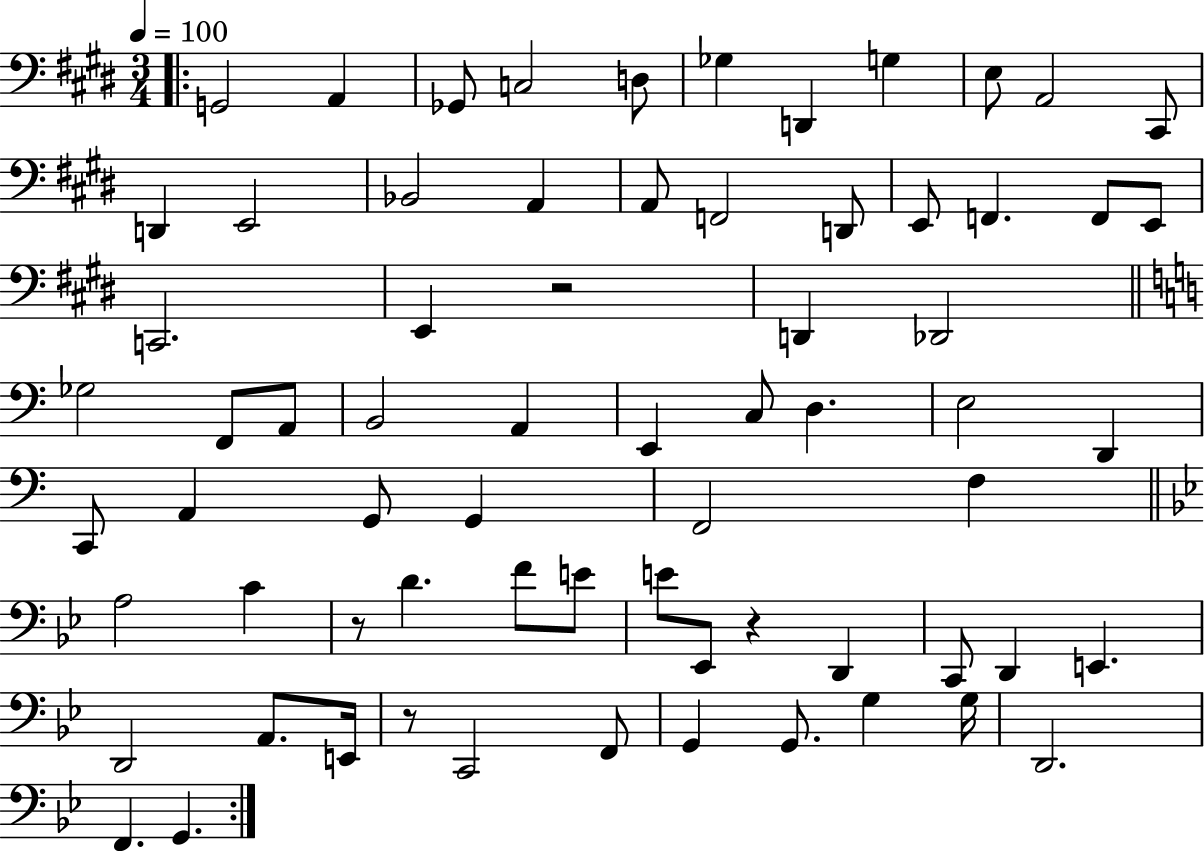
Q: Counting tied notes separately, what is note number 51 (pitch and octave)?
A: C2